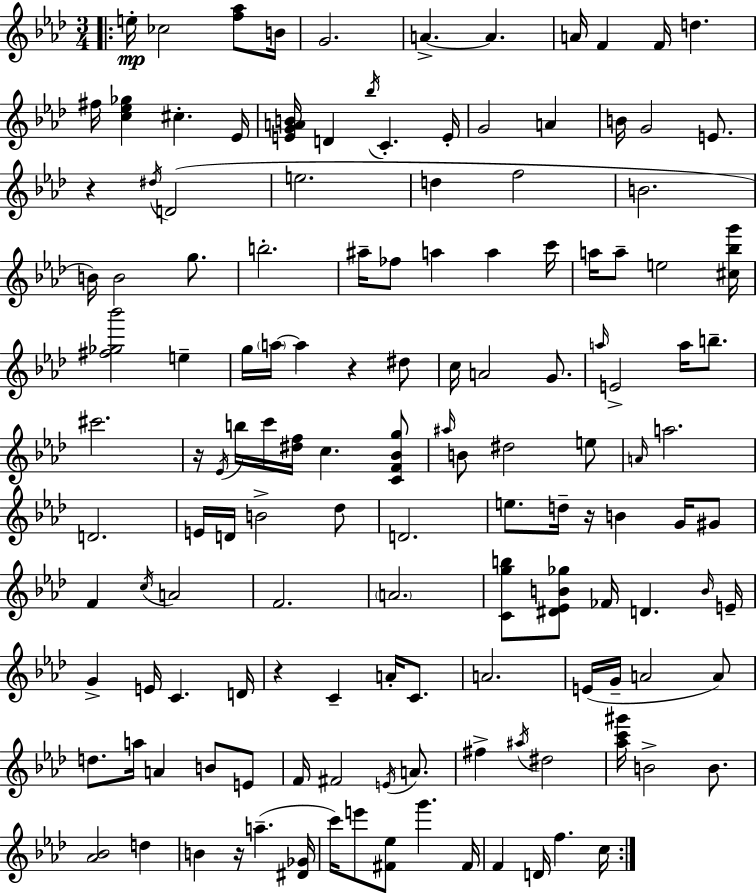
E5/s Cb5/h [F5,Ab5]/e B4/s G4/h. A4/q. A4/q. A4/s F4/q F4/s D5/q. F#5/s [C5,Eb5,Gb5]/q C#5/q. Eb4/s [E4,G4,A4,B4]/s D4/q {Bb5/s} C4/q. E4/s G4/h A4/q B4/s G4/h E4/e. R/q {D#5/s} D4/h E5/h. D5/q F5/h B4/h. B4/s B4/h G5/e. B5/h. A#5/s Fb5/e A5/q A5/q C6/s A5/s A5/e E5/h [C#5,Bb5,G6]/s [F#5,Gb5,Bb6]/h E5/q G5/s A5/s A5/q R/q D#5/e C5/s A4/h G4/e. {A5/s} E4/h A5/s B5/e. C#6/h. R/s {Eb4/s} B5/s C6/s [D#5,F5]/s C5/q. [C4,F4,Bb4,G5]/e {A#5/s} B4/e D#5/h E5/e {A4/s} A5/h. D4/h. E4/s D4/s B4/h Db5/e D4/h. E5/e. D5/s R/s B4/q G4/s G#4/e F4/q {C5/s} A4/h F4/h. A4/h. [C4,G5,B5]/e [D#4,Eb4,B4,Gb5]/e Fb4/s D4/q. {B4/s} E4/s G4/q E4/s C4/q. D4/s R/q C4/q A4/s C4/e. A4/h. E4/s G4/s A4/h A4/e D5/e. A5/s A4/q B4/e E4/e F4/s F#4/h {E4/s} A4/e. F#5/q {A#5/s} D#5/h [Ab5,C6,G#6]/s B4/h B4/e. [Ab4,Bb4]/h D5/q B4/q R/s A5/q. [D#4,Gb4]/s C6/s E6/e [F#4,Eb5]/e G6/q. F#4/s F4/q D4/s F5/q. C5/s